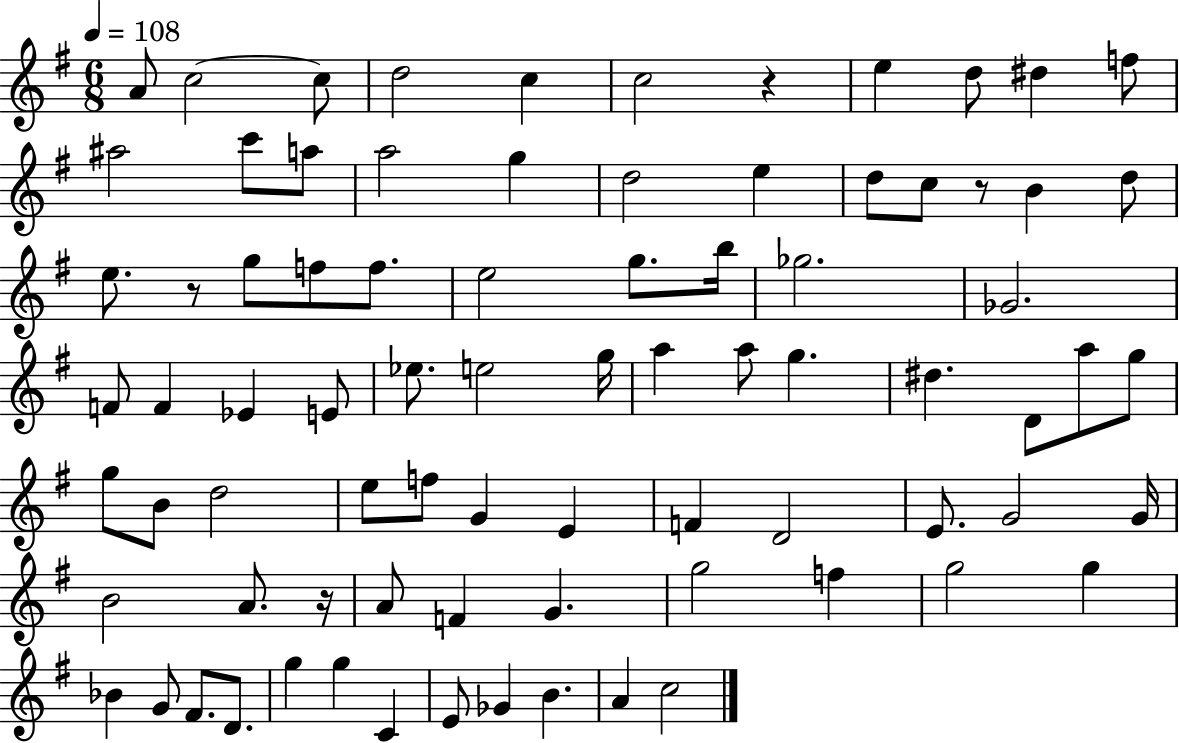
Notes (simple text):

A4/e C5/h C5/e D5/h C5/q C5/h R/q E5/q D5/e D#5/q F5/e A#5/h C6/e A5/e A5/h G5/q D5/h E5/q D5/e C5/e R/e B4/q D5/e E5/e. R/e G5/e F5/e F5/e. E5/h G5/e. B5/s Gb5/h. Gb4/h. F4/e F4/q Eb4/q E4/e Eb5/e. E5/h G5/s A5/q A5/e G5/q. D#5/q. D4/e A5/e G5/e G5/e B4/e D5/h E5/e F5/e G4/q E4/q F4/q D4/h E4/e. G4/h G4/s B4/h A4/e. R/s A4/e F4/q G4/q. G5/h F5/q G5/h G5/q Bb4/q G4/e F#4/e. D4/e. G5/q G5/q C4/q E4/e Gb4/q B4/q. A4/q C5/h